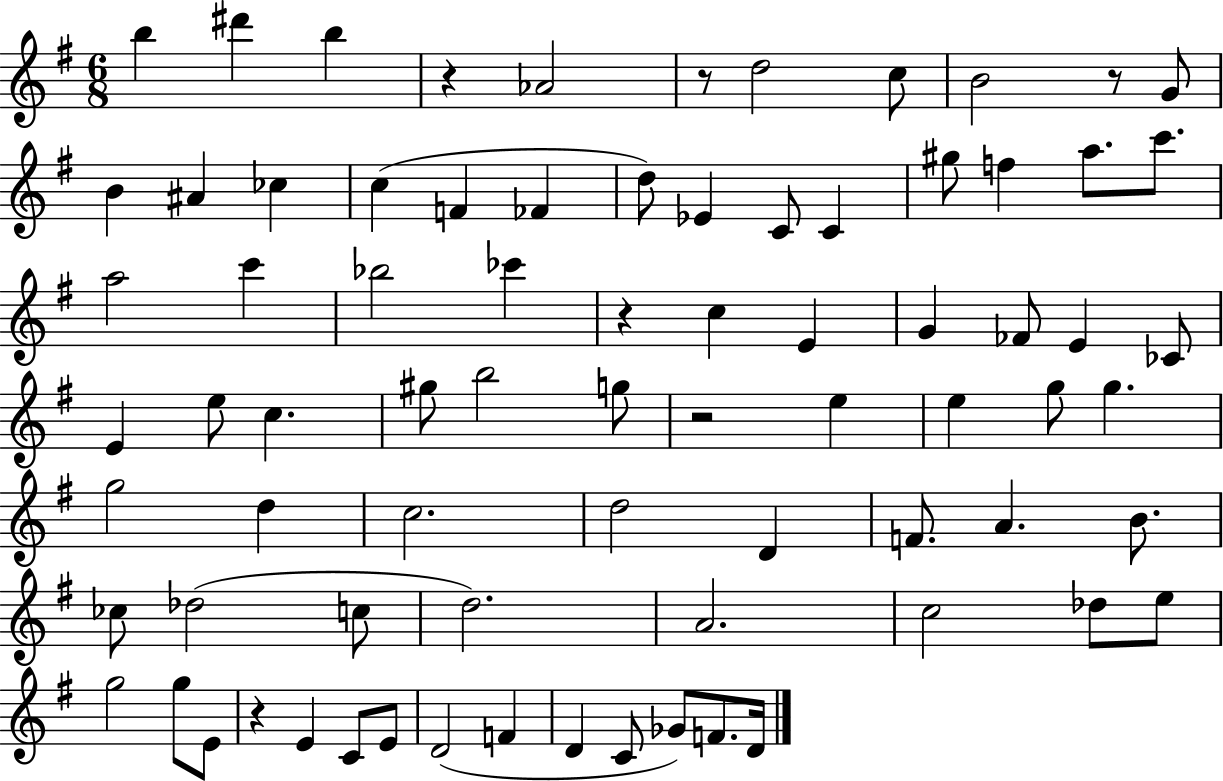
{
  \clef treble
  \numericTimeSignature
  \time 6/8
  \key g \major
  b''4 dis'''4 b''4 | r4 aes'2 | r8 d''2 c''8 | b'2 r8 g'8 | \break b'4 ais'4 ces''4 | c''4( f'4 fes'4 | d''8) ees'4 c'8 c'4 | gis''8 f''4 a''8. c'''8. | \break a''2 c'''4 | bes''2 ces'''4 | r4 c''4 e'4 | g'4 fes'8 e'4 ces'8 | \break e'4 e''8 c''4. | gis''8 b''2 g''8 | r2 e''4 | e''4 g''8 g''4. | \break g''2 d''4 | c''2. | d''2 d'4 | f'8. a'4. b'8. | \break ces''8 des''2( c''8 | d''2.) | a'2. | c''2 des''8 e''8 | \break g''2 g''8 e'8 | r4 e'4 c'8 e'8 | d'2( f'4 | d'4 c'8 ges'8) f'8. d'16 | \break \bar "|."
}